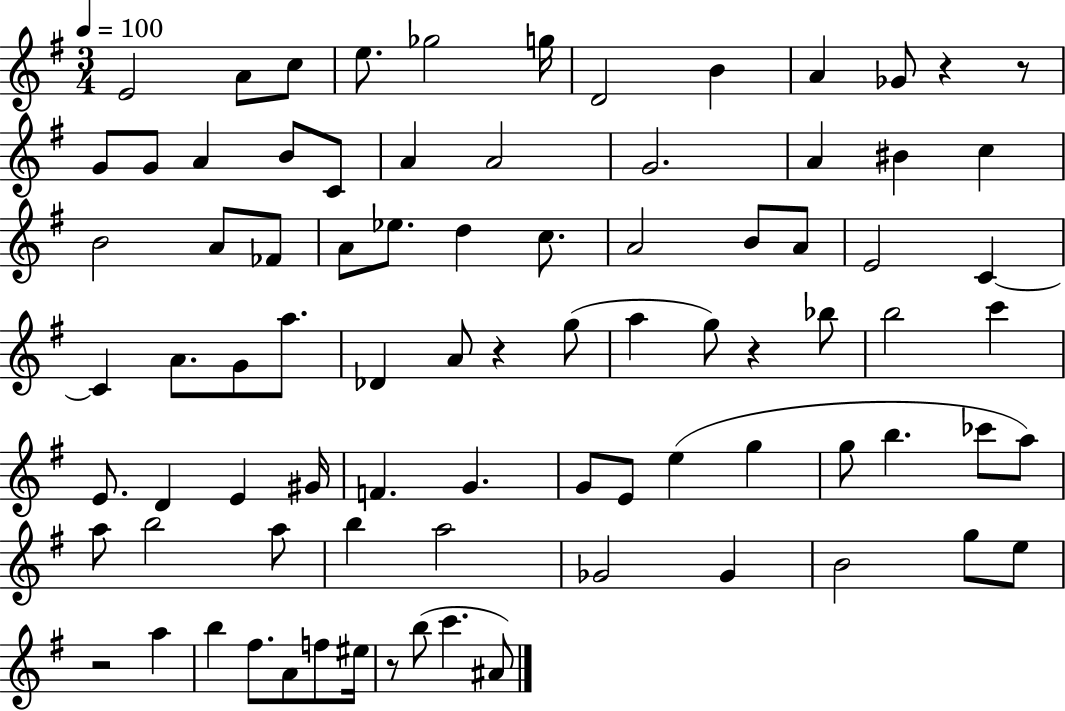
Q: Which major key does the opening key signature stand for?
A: G major